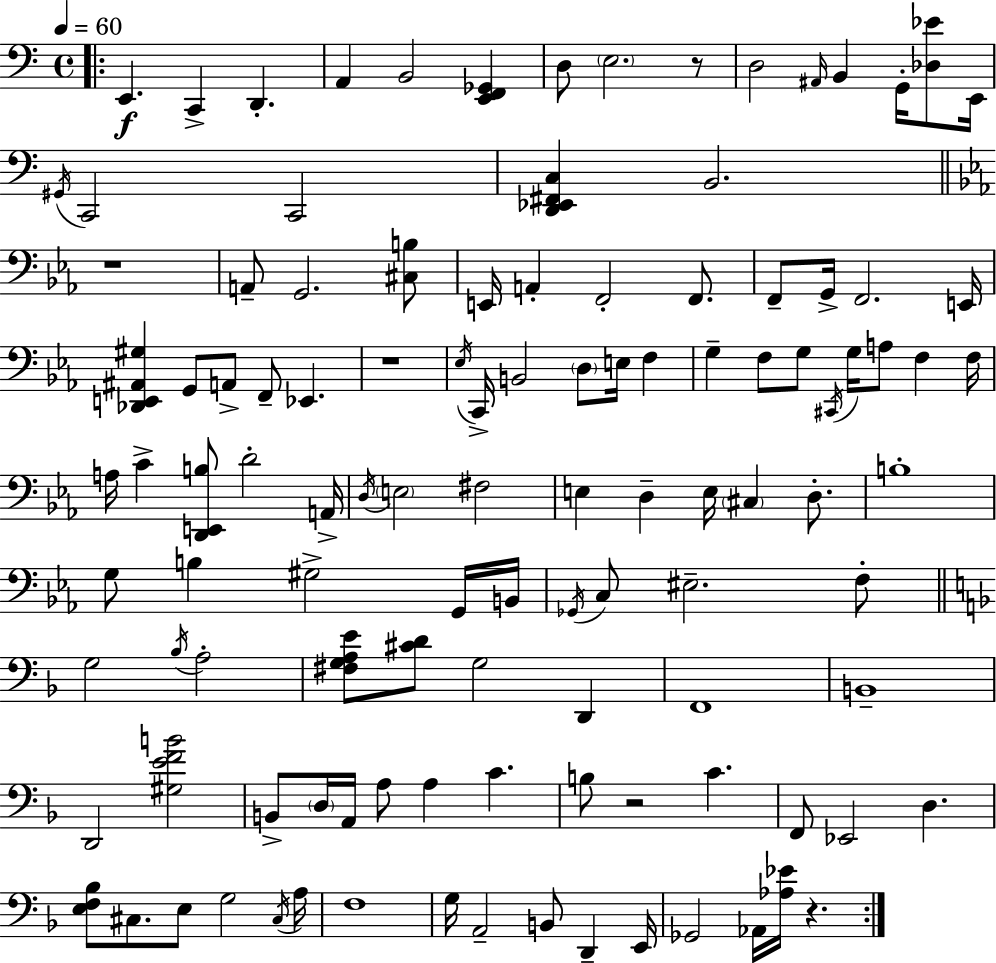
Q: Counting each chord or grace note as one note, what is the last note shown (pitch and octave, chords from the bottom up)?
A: [Ab3,Eb4]